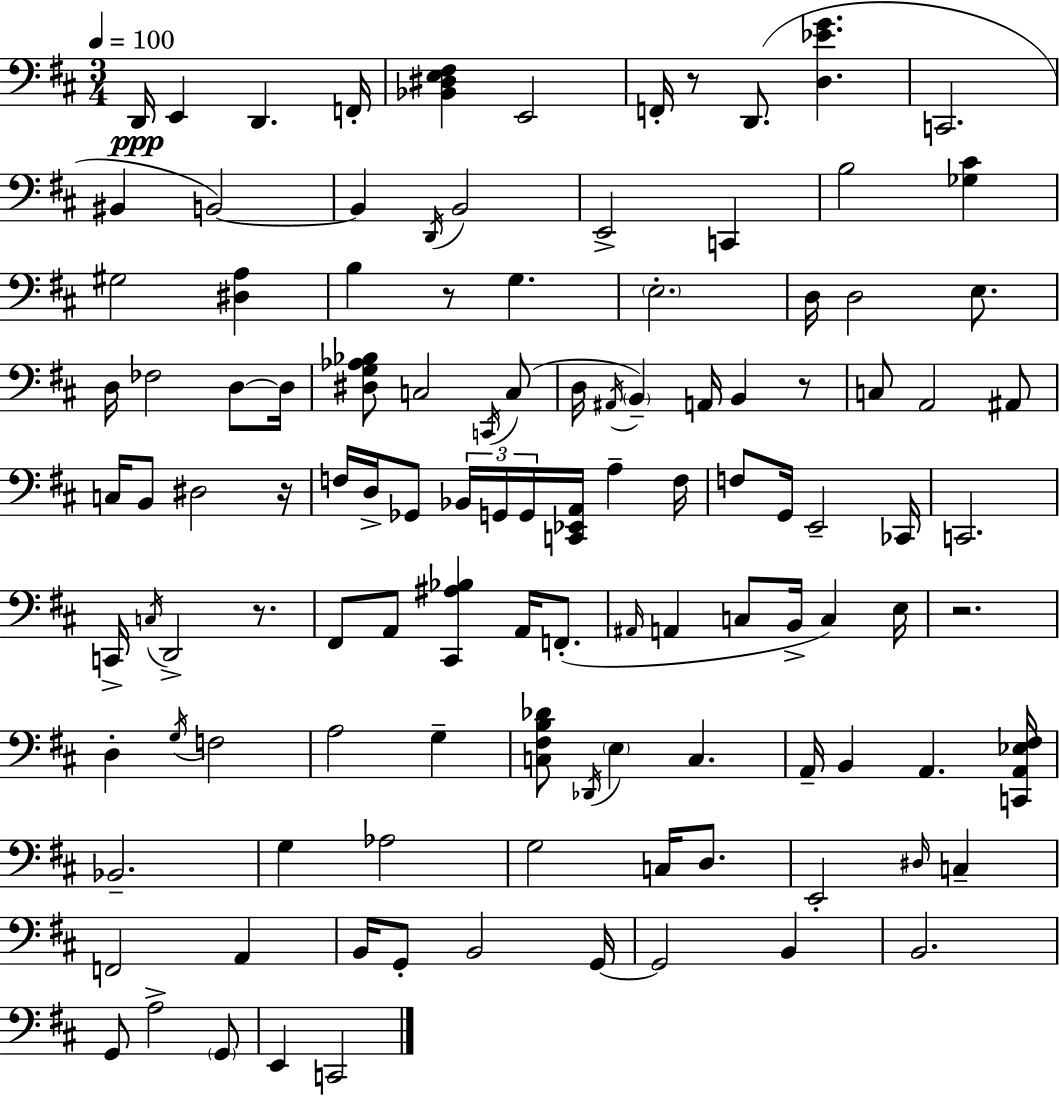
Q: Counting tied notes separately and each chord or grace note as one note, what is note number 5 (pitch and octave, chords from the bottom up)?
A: [Bb2,D#3,E3,F#3]